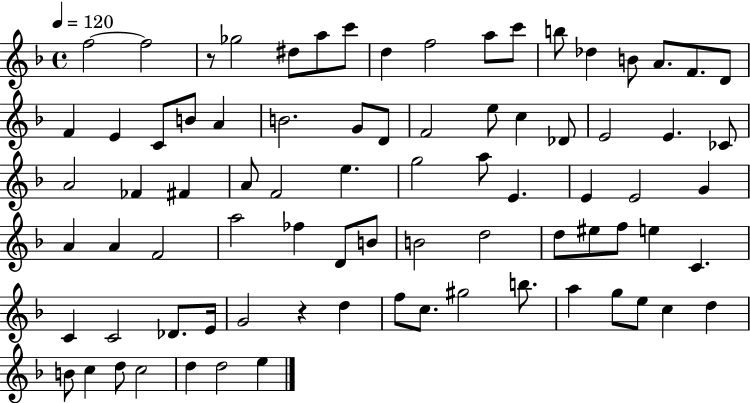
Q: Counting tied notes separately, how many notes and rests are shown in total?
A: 81